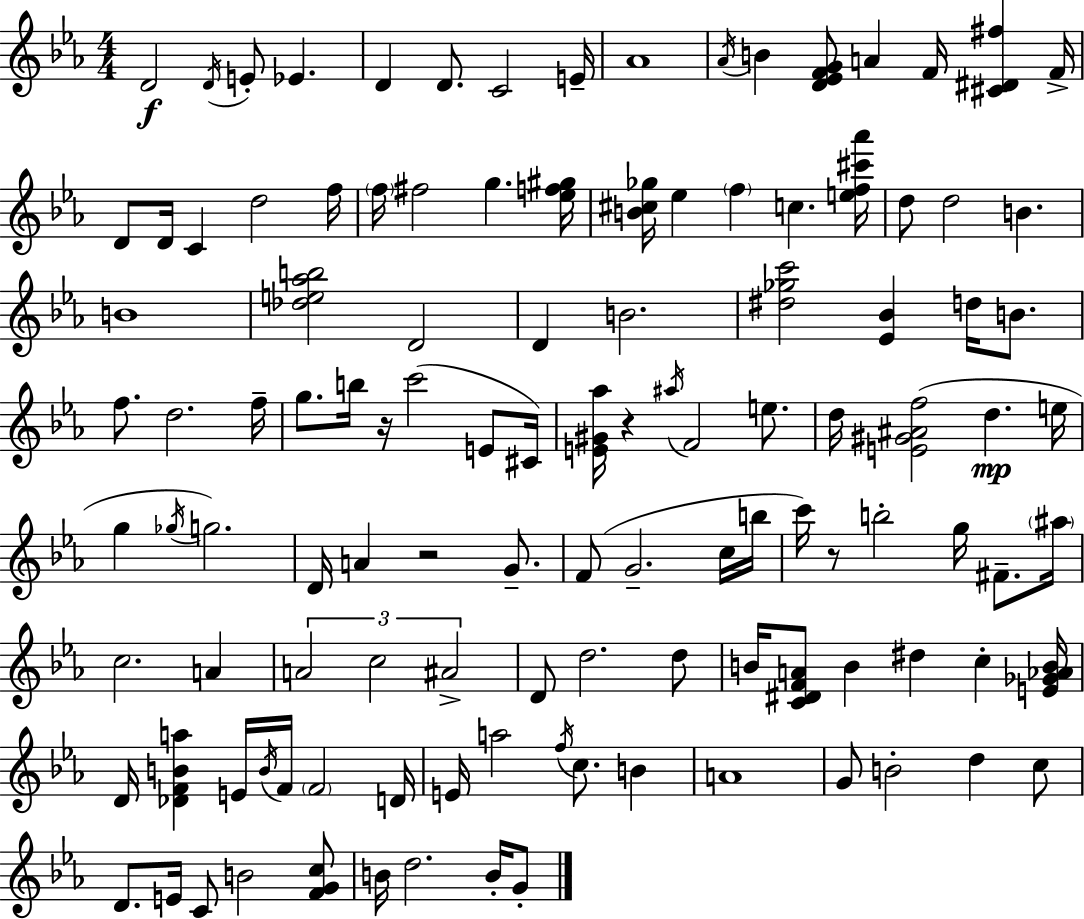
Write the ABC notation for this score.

X:1
T:
M:4/4
L:1/8
K:Cm
!f!D4 {/D/2} .=E _E3 | D2 D3/2 C4 !tenuto!=E/2 | A8 | {/A/2} =B2 [DEFG] =A2 F/2 [^C^D^f]2 !accent!=F/2 |
D D/2 C2 d4 f/2 | f/2 ^f4 g3 [e=f^g]/2 | [=B^c_g]/2 e2 f2 =c3 [=ef^c'a']/2 | d d4 =B3 |
=B8 | [_d=ea=b]4 =D4 | D2 =B6 | [^d_gc']4 [EB]2 =d/2 =B3/2 |
f3/2 d6 !tenuto!f/2 | g3/2 =b/2 z/2 (c'4 =E ^C/2) | [=E^Ga]/2 z2 {/^a/2} F4 =e3/2 | d/2 ([=E^G^Af]4 !mp!d3 =e/2 |
g2 {/_g/2} =g6) | D/2 =A2 z4 !tenuto!G3/2 | (F !tenuto!G6 c/2 =b/2 | c'/2) z .=b4 g/2 !tenuto!^F3/2 ^a/2 |
c6 =A2 | (3=A4 c4 !accent!^A4 | D d6 d | =B/2 [C^DF=A] =B2 ^d2 .c2 [=E_G_A=B]/2 |
D/2 [_DF=B=a]2 =E/2 {/=B/2} F/2 F4 =D/2 | =E/2 =a4 {/f/2} c3/2 =B2 | =A8 | G .=B4 d2 c |
D3/2 =E/2 C =B4 [FGc] | =B/2 d6 .=B/2 .G |]